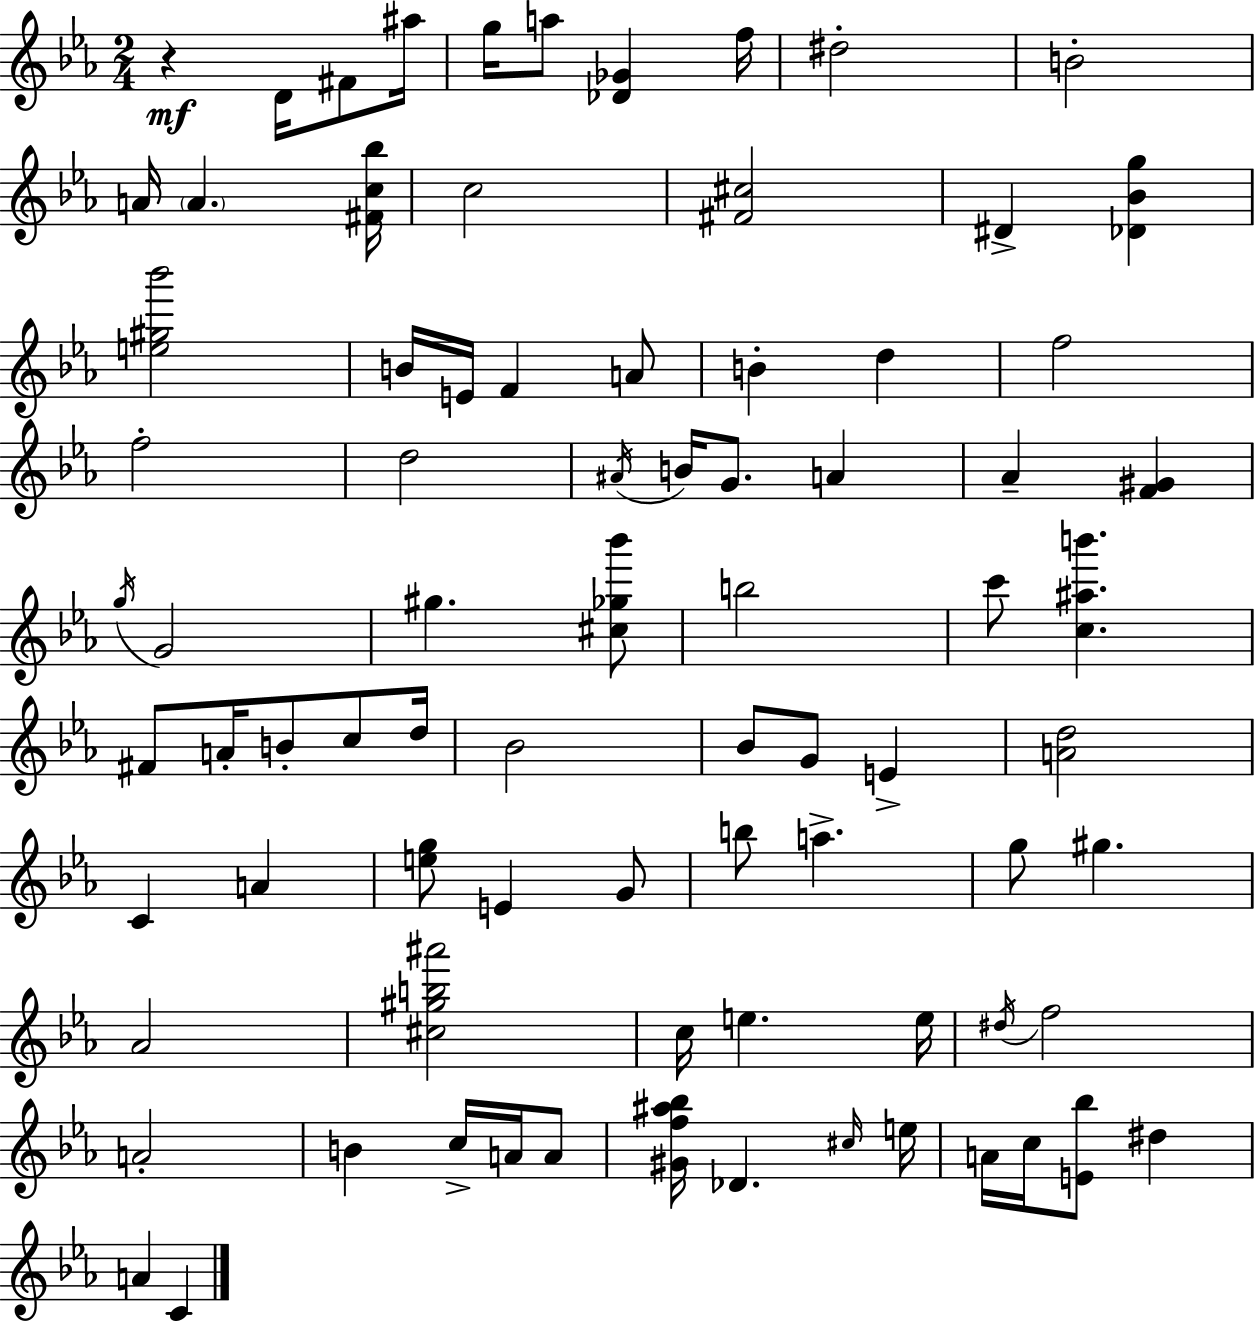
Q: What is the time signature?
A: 2/4